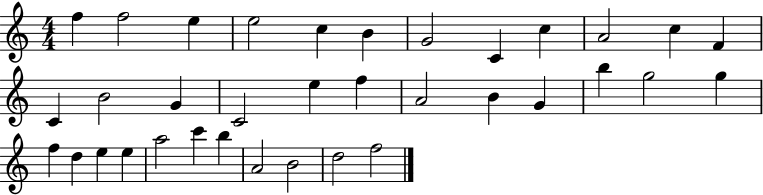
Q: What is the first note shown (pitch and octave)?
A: F5